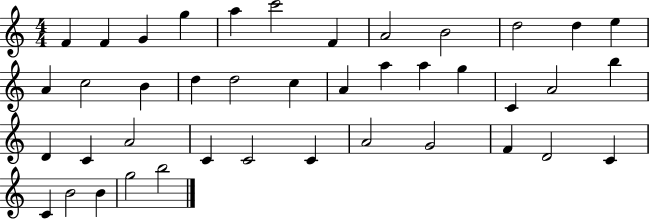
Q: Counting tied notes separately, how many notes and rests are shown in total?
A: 41